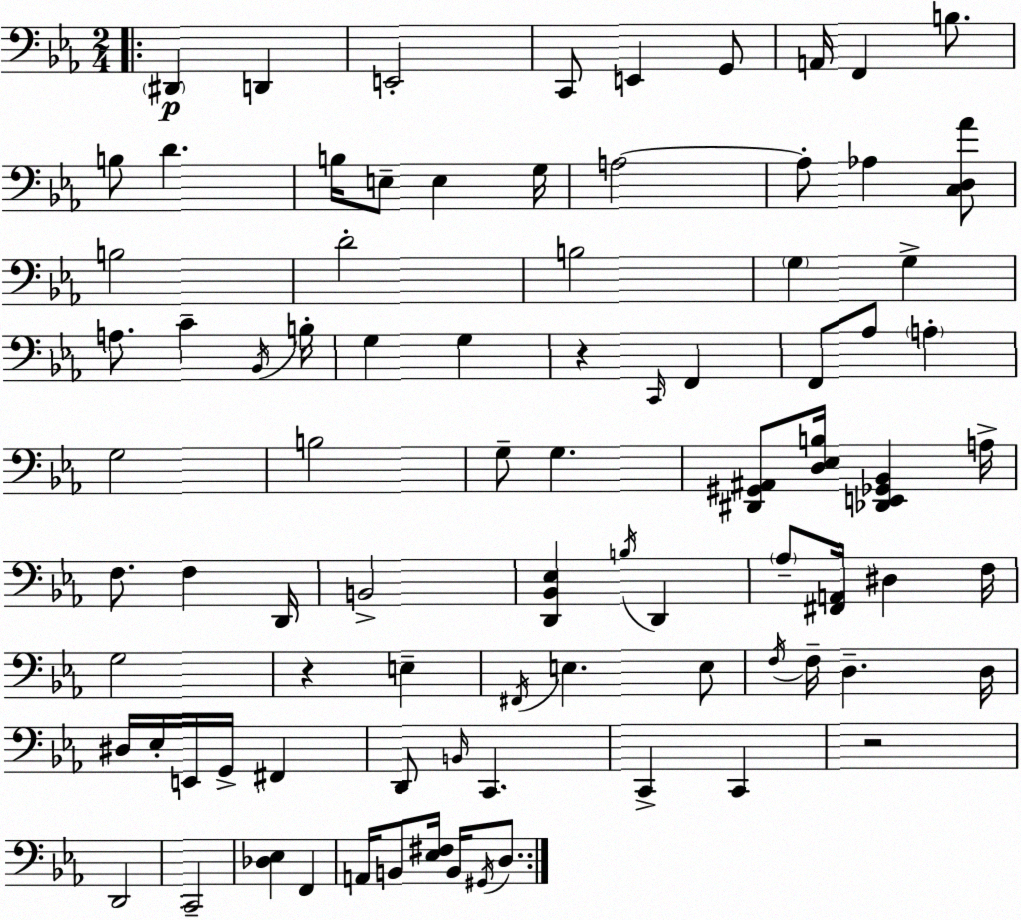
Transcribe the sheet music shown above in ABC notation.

X:1
T:
M:2/4
L:1/8
K:Eb clef=bass
|: !p!^D,,2 =D,,2 | .=E,,4 | C,, =E,,2 G,, | =A,,/2 F,,2 =B,3/2 |
=B, D3 | =B,/2 !tenuto!=E, =E,2 G,/2 | =A,4- | .=A, _A,2 [C,D,_A] |
=B,4 | .D4 | =B,4 | G,2 !accent!G,2 |
=A,3/2 !tenuto!C2 {/B,,/2} .=B,/2 | G,2 G,2 | z2 {C,,/2} F,,2 | F,, A, .=A,2 |
G,4 | =B,4 | !tenuto!G, G,3 | [^D,,^G,,^A,,] [=D,E,=B,]/2 [_D,,=E,,_G,,_B,,]2 !accent!=A,/2 |
F,3/2 F,2 D,,/2 | !accent!=B,,4 | [D,,B,,E,]2 {/=B,/2} D,,2 | !tenuto!A, [^F,,=A,,]/2 ^D,2 =F,/2 |
G,4 | z2 !tenuto!=E,2 | {/^F,,/2} =E,3 =E, | {/F,/2} !tenuto!F,/2 !tenuto!D,3 D,/2 |
^D,/2 .E,/2 =E,,/2 !accent!G,,/2 ^F,,2 | D,, {=B,,/2} C,,3 | !accent!C,,2 C,,2 | z4 |
D,,4 | !tenuto!C,,4 | [_D,E,]2 F,,2 | =A,,/2 =B,, [E,^F,]/2 =B,,/2 {/^G,,/2} D,3/2 :|